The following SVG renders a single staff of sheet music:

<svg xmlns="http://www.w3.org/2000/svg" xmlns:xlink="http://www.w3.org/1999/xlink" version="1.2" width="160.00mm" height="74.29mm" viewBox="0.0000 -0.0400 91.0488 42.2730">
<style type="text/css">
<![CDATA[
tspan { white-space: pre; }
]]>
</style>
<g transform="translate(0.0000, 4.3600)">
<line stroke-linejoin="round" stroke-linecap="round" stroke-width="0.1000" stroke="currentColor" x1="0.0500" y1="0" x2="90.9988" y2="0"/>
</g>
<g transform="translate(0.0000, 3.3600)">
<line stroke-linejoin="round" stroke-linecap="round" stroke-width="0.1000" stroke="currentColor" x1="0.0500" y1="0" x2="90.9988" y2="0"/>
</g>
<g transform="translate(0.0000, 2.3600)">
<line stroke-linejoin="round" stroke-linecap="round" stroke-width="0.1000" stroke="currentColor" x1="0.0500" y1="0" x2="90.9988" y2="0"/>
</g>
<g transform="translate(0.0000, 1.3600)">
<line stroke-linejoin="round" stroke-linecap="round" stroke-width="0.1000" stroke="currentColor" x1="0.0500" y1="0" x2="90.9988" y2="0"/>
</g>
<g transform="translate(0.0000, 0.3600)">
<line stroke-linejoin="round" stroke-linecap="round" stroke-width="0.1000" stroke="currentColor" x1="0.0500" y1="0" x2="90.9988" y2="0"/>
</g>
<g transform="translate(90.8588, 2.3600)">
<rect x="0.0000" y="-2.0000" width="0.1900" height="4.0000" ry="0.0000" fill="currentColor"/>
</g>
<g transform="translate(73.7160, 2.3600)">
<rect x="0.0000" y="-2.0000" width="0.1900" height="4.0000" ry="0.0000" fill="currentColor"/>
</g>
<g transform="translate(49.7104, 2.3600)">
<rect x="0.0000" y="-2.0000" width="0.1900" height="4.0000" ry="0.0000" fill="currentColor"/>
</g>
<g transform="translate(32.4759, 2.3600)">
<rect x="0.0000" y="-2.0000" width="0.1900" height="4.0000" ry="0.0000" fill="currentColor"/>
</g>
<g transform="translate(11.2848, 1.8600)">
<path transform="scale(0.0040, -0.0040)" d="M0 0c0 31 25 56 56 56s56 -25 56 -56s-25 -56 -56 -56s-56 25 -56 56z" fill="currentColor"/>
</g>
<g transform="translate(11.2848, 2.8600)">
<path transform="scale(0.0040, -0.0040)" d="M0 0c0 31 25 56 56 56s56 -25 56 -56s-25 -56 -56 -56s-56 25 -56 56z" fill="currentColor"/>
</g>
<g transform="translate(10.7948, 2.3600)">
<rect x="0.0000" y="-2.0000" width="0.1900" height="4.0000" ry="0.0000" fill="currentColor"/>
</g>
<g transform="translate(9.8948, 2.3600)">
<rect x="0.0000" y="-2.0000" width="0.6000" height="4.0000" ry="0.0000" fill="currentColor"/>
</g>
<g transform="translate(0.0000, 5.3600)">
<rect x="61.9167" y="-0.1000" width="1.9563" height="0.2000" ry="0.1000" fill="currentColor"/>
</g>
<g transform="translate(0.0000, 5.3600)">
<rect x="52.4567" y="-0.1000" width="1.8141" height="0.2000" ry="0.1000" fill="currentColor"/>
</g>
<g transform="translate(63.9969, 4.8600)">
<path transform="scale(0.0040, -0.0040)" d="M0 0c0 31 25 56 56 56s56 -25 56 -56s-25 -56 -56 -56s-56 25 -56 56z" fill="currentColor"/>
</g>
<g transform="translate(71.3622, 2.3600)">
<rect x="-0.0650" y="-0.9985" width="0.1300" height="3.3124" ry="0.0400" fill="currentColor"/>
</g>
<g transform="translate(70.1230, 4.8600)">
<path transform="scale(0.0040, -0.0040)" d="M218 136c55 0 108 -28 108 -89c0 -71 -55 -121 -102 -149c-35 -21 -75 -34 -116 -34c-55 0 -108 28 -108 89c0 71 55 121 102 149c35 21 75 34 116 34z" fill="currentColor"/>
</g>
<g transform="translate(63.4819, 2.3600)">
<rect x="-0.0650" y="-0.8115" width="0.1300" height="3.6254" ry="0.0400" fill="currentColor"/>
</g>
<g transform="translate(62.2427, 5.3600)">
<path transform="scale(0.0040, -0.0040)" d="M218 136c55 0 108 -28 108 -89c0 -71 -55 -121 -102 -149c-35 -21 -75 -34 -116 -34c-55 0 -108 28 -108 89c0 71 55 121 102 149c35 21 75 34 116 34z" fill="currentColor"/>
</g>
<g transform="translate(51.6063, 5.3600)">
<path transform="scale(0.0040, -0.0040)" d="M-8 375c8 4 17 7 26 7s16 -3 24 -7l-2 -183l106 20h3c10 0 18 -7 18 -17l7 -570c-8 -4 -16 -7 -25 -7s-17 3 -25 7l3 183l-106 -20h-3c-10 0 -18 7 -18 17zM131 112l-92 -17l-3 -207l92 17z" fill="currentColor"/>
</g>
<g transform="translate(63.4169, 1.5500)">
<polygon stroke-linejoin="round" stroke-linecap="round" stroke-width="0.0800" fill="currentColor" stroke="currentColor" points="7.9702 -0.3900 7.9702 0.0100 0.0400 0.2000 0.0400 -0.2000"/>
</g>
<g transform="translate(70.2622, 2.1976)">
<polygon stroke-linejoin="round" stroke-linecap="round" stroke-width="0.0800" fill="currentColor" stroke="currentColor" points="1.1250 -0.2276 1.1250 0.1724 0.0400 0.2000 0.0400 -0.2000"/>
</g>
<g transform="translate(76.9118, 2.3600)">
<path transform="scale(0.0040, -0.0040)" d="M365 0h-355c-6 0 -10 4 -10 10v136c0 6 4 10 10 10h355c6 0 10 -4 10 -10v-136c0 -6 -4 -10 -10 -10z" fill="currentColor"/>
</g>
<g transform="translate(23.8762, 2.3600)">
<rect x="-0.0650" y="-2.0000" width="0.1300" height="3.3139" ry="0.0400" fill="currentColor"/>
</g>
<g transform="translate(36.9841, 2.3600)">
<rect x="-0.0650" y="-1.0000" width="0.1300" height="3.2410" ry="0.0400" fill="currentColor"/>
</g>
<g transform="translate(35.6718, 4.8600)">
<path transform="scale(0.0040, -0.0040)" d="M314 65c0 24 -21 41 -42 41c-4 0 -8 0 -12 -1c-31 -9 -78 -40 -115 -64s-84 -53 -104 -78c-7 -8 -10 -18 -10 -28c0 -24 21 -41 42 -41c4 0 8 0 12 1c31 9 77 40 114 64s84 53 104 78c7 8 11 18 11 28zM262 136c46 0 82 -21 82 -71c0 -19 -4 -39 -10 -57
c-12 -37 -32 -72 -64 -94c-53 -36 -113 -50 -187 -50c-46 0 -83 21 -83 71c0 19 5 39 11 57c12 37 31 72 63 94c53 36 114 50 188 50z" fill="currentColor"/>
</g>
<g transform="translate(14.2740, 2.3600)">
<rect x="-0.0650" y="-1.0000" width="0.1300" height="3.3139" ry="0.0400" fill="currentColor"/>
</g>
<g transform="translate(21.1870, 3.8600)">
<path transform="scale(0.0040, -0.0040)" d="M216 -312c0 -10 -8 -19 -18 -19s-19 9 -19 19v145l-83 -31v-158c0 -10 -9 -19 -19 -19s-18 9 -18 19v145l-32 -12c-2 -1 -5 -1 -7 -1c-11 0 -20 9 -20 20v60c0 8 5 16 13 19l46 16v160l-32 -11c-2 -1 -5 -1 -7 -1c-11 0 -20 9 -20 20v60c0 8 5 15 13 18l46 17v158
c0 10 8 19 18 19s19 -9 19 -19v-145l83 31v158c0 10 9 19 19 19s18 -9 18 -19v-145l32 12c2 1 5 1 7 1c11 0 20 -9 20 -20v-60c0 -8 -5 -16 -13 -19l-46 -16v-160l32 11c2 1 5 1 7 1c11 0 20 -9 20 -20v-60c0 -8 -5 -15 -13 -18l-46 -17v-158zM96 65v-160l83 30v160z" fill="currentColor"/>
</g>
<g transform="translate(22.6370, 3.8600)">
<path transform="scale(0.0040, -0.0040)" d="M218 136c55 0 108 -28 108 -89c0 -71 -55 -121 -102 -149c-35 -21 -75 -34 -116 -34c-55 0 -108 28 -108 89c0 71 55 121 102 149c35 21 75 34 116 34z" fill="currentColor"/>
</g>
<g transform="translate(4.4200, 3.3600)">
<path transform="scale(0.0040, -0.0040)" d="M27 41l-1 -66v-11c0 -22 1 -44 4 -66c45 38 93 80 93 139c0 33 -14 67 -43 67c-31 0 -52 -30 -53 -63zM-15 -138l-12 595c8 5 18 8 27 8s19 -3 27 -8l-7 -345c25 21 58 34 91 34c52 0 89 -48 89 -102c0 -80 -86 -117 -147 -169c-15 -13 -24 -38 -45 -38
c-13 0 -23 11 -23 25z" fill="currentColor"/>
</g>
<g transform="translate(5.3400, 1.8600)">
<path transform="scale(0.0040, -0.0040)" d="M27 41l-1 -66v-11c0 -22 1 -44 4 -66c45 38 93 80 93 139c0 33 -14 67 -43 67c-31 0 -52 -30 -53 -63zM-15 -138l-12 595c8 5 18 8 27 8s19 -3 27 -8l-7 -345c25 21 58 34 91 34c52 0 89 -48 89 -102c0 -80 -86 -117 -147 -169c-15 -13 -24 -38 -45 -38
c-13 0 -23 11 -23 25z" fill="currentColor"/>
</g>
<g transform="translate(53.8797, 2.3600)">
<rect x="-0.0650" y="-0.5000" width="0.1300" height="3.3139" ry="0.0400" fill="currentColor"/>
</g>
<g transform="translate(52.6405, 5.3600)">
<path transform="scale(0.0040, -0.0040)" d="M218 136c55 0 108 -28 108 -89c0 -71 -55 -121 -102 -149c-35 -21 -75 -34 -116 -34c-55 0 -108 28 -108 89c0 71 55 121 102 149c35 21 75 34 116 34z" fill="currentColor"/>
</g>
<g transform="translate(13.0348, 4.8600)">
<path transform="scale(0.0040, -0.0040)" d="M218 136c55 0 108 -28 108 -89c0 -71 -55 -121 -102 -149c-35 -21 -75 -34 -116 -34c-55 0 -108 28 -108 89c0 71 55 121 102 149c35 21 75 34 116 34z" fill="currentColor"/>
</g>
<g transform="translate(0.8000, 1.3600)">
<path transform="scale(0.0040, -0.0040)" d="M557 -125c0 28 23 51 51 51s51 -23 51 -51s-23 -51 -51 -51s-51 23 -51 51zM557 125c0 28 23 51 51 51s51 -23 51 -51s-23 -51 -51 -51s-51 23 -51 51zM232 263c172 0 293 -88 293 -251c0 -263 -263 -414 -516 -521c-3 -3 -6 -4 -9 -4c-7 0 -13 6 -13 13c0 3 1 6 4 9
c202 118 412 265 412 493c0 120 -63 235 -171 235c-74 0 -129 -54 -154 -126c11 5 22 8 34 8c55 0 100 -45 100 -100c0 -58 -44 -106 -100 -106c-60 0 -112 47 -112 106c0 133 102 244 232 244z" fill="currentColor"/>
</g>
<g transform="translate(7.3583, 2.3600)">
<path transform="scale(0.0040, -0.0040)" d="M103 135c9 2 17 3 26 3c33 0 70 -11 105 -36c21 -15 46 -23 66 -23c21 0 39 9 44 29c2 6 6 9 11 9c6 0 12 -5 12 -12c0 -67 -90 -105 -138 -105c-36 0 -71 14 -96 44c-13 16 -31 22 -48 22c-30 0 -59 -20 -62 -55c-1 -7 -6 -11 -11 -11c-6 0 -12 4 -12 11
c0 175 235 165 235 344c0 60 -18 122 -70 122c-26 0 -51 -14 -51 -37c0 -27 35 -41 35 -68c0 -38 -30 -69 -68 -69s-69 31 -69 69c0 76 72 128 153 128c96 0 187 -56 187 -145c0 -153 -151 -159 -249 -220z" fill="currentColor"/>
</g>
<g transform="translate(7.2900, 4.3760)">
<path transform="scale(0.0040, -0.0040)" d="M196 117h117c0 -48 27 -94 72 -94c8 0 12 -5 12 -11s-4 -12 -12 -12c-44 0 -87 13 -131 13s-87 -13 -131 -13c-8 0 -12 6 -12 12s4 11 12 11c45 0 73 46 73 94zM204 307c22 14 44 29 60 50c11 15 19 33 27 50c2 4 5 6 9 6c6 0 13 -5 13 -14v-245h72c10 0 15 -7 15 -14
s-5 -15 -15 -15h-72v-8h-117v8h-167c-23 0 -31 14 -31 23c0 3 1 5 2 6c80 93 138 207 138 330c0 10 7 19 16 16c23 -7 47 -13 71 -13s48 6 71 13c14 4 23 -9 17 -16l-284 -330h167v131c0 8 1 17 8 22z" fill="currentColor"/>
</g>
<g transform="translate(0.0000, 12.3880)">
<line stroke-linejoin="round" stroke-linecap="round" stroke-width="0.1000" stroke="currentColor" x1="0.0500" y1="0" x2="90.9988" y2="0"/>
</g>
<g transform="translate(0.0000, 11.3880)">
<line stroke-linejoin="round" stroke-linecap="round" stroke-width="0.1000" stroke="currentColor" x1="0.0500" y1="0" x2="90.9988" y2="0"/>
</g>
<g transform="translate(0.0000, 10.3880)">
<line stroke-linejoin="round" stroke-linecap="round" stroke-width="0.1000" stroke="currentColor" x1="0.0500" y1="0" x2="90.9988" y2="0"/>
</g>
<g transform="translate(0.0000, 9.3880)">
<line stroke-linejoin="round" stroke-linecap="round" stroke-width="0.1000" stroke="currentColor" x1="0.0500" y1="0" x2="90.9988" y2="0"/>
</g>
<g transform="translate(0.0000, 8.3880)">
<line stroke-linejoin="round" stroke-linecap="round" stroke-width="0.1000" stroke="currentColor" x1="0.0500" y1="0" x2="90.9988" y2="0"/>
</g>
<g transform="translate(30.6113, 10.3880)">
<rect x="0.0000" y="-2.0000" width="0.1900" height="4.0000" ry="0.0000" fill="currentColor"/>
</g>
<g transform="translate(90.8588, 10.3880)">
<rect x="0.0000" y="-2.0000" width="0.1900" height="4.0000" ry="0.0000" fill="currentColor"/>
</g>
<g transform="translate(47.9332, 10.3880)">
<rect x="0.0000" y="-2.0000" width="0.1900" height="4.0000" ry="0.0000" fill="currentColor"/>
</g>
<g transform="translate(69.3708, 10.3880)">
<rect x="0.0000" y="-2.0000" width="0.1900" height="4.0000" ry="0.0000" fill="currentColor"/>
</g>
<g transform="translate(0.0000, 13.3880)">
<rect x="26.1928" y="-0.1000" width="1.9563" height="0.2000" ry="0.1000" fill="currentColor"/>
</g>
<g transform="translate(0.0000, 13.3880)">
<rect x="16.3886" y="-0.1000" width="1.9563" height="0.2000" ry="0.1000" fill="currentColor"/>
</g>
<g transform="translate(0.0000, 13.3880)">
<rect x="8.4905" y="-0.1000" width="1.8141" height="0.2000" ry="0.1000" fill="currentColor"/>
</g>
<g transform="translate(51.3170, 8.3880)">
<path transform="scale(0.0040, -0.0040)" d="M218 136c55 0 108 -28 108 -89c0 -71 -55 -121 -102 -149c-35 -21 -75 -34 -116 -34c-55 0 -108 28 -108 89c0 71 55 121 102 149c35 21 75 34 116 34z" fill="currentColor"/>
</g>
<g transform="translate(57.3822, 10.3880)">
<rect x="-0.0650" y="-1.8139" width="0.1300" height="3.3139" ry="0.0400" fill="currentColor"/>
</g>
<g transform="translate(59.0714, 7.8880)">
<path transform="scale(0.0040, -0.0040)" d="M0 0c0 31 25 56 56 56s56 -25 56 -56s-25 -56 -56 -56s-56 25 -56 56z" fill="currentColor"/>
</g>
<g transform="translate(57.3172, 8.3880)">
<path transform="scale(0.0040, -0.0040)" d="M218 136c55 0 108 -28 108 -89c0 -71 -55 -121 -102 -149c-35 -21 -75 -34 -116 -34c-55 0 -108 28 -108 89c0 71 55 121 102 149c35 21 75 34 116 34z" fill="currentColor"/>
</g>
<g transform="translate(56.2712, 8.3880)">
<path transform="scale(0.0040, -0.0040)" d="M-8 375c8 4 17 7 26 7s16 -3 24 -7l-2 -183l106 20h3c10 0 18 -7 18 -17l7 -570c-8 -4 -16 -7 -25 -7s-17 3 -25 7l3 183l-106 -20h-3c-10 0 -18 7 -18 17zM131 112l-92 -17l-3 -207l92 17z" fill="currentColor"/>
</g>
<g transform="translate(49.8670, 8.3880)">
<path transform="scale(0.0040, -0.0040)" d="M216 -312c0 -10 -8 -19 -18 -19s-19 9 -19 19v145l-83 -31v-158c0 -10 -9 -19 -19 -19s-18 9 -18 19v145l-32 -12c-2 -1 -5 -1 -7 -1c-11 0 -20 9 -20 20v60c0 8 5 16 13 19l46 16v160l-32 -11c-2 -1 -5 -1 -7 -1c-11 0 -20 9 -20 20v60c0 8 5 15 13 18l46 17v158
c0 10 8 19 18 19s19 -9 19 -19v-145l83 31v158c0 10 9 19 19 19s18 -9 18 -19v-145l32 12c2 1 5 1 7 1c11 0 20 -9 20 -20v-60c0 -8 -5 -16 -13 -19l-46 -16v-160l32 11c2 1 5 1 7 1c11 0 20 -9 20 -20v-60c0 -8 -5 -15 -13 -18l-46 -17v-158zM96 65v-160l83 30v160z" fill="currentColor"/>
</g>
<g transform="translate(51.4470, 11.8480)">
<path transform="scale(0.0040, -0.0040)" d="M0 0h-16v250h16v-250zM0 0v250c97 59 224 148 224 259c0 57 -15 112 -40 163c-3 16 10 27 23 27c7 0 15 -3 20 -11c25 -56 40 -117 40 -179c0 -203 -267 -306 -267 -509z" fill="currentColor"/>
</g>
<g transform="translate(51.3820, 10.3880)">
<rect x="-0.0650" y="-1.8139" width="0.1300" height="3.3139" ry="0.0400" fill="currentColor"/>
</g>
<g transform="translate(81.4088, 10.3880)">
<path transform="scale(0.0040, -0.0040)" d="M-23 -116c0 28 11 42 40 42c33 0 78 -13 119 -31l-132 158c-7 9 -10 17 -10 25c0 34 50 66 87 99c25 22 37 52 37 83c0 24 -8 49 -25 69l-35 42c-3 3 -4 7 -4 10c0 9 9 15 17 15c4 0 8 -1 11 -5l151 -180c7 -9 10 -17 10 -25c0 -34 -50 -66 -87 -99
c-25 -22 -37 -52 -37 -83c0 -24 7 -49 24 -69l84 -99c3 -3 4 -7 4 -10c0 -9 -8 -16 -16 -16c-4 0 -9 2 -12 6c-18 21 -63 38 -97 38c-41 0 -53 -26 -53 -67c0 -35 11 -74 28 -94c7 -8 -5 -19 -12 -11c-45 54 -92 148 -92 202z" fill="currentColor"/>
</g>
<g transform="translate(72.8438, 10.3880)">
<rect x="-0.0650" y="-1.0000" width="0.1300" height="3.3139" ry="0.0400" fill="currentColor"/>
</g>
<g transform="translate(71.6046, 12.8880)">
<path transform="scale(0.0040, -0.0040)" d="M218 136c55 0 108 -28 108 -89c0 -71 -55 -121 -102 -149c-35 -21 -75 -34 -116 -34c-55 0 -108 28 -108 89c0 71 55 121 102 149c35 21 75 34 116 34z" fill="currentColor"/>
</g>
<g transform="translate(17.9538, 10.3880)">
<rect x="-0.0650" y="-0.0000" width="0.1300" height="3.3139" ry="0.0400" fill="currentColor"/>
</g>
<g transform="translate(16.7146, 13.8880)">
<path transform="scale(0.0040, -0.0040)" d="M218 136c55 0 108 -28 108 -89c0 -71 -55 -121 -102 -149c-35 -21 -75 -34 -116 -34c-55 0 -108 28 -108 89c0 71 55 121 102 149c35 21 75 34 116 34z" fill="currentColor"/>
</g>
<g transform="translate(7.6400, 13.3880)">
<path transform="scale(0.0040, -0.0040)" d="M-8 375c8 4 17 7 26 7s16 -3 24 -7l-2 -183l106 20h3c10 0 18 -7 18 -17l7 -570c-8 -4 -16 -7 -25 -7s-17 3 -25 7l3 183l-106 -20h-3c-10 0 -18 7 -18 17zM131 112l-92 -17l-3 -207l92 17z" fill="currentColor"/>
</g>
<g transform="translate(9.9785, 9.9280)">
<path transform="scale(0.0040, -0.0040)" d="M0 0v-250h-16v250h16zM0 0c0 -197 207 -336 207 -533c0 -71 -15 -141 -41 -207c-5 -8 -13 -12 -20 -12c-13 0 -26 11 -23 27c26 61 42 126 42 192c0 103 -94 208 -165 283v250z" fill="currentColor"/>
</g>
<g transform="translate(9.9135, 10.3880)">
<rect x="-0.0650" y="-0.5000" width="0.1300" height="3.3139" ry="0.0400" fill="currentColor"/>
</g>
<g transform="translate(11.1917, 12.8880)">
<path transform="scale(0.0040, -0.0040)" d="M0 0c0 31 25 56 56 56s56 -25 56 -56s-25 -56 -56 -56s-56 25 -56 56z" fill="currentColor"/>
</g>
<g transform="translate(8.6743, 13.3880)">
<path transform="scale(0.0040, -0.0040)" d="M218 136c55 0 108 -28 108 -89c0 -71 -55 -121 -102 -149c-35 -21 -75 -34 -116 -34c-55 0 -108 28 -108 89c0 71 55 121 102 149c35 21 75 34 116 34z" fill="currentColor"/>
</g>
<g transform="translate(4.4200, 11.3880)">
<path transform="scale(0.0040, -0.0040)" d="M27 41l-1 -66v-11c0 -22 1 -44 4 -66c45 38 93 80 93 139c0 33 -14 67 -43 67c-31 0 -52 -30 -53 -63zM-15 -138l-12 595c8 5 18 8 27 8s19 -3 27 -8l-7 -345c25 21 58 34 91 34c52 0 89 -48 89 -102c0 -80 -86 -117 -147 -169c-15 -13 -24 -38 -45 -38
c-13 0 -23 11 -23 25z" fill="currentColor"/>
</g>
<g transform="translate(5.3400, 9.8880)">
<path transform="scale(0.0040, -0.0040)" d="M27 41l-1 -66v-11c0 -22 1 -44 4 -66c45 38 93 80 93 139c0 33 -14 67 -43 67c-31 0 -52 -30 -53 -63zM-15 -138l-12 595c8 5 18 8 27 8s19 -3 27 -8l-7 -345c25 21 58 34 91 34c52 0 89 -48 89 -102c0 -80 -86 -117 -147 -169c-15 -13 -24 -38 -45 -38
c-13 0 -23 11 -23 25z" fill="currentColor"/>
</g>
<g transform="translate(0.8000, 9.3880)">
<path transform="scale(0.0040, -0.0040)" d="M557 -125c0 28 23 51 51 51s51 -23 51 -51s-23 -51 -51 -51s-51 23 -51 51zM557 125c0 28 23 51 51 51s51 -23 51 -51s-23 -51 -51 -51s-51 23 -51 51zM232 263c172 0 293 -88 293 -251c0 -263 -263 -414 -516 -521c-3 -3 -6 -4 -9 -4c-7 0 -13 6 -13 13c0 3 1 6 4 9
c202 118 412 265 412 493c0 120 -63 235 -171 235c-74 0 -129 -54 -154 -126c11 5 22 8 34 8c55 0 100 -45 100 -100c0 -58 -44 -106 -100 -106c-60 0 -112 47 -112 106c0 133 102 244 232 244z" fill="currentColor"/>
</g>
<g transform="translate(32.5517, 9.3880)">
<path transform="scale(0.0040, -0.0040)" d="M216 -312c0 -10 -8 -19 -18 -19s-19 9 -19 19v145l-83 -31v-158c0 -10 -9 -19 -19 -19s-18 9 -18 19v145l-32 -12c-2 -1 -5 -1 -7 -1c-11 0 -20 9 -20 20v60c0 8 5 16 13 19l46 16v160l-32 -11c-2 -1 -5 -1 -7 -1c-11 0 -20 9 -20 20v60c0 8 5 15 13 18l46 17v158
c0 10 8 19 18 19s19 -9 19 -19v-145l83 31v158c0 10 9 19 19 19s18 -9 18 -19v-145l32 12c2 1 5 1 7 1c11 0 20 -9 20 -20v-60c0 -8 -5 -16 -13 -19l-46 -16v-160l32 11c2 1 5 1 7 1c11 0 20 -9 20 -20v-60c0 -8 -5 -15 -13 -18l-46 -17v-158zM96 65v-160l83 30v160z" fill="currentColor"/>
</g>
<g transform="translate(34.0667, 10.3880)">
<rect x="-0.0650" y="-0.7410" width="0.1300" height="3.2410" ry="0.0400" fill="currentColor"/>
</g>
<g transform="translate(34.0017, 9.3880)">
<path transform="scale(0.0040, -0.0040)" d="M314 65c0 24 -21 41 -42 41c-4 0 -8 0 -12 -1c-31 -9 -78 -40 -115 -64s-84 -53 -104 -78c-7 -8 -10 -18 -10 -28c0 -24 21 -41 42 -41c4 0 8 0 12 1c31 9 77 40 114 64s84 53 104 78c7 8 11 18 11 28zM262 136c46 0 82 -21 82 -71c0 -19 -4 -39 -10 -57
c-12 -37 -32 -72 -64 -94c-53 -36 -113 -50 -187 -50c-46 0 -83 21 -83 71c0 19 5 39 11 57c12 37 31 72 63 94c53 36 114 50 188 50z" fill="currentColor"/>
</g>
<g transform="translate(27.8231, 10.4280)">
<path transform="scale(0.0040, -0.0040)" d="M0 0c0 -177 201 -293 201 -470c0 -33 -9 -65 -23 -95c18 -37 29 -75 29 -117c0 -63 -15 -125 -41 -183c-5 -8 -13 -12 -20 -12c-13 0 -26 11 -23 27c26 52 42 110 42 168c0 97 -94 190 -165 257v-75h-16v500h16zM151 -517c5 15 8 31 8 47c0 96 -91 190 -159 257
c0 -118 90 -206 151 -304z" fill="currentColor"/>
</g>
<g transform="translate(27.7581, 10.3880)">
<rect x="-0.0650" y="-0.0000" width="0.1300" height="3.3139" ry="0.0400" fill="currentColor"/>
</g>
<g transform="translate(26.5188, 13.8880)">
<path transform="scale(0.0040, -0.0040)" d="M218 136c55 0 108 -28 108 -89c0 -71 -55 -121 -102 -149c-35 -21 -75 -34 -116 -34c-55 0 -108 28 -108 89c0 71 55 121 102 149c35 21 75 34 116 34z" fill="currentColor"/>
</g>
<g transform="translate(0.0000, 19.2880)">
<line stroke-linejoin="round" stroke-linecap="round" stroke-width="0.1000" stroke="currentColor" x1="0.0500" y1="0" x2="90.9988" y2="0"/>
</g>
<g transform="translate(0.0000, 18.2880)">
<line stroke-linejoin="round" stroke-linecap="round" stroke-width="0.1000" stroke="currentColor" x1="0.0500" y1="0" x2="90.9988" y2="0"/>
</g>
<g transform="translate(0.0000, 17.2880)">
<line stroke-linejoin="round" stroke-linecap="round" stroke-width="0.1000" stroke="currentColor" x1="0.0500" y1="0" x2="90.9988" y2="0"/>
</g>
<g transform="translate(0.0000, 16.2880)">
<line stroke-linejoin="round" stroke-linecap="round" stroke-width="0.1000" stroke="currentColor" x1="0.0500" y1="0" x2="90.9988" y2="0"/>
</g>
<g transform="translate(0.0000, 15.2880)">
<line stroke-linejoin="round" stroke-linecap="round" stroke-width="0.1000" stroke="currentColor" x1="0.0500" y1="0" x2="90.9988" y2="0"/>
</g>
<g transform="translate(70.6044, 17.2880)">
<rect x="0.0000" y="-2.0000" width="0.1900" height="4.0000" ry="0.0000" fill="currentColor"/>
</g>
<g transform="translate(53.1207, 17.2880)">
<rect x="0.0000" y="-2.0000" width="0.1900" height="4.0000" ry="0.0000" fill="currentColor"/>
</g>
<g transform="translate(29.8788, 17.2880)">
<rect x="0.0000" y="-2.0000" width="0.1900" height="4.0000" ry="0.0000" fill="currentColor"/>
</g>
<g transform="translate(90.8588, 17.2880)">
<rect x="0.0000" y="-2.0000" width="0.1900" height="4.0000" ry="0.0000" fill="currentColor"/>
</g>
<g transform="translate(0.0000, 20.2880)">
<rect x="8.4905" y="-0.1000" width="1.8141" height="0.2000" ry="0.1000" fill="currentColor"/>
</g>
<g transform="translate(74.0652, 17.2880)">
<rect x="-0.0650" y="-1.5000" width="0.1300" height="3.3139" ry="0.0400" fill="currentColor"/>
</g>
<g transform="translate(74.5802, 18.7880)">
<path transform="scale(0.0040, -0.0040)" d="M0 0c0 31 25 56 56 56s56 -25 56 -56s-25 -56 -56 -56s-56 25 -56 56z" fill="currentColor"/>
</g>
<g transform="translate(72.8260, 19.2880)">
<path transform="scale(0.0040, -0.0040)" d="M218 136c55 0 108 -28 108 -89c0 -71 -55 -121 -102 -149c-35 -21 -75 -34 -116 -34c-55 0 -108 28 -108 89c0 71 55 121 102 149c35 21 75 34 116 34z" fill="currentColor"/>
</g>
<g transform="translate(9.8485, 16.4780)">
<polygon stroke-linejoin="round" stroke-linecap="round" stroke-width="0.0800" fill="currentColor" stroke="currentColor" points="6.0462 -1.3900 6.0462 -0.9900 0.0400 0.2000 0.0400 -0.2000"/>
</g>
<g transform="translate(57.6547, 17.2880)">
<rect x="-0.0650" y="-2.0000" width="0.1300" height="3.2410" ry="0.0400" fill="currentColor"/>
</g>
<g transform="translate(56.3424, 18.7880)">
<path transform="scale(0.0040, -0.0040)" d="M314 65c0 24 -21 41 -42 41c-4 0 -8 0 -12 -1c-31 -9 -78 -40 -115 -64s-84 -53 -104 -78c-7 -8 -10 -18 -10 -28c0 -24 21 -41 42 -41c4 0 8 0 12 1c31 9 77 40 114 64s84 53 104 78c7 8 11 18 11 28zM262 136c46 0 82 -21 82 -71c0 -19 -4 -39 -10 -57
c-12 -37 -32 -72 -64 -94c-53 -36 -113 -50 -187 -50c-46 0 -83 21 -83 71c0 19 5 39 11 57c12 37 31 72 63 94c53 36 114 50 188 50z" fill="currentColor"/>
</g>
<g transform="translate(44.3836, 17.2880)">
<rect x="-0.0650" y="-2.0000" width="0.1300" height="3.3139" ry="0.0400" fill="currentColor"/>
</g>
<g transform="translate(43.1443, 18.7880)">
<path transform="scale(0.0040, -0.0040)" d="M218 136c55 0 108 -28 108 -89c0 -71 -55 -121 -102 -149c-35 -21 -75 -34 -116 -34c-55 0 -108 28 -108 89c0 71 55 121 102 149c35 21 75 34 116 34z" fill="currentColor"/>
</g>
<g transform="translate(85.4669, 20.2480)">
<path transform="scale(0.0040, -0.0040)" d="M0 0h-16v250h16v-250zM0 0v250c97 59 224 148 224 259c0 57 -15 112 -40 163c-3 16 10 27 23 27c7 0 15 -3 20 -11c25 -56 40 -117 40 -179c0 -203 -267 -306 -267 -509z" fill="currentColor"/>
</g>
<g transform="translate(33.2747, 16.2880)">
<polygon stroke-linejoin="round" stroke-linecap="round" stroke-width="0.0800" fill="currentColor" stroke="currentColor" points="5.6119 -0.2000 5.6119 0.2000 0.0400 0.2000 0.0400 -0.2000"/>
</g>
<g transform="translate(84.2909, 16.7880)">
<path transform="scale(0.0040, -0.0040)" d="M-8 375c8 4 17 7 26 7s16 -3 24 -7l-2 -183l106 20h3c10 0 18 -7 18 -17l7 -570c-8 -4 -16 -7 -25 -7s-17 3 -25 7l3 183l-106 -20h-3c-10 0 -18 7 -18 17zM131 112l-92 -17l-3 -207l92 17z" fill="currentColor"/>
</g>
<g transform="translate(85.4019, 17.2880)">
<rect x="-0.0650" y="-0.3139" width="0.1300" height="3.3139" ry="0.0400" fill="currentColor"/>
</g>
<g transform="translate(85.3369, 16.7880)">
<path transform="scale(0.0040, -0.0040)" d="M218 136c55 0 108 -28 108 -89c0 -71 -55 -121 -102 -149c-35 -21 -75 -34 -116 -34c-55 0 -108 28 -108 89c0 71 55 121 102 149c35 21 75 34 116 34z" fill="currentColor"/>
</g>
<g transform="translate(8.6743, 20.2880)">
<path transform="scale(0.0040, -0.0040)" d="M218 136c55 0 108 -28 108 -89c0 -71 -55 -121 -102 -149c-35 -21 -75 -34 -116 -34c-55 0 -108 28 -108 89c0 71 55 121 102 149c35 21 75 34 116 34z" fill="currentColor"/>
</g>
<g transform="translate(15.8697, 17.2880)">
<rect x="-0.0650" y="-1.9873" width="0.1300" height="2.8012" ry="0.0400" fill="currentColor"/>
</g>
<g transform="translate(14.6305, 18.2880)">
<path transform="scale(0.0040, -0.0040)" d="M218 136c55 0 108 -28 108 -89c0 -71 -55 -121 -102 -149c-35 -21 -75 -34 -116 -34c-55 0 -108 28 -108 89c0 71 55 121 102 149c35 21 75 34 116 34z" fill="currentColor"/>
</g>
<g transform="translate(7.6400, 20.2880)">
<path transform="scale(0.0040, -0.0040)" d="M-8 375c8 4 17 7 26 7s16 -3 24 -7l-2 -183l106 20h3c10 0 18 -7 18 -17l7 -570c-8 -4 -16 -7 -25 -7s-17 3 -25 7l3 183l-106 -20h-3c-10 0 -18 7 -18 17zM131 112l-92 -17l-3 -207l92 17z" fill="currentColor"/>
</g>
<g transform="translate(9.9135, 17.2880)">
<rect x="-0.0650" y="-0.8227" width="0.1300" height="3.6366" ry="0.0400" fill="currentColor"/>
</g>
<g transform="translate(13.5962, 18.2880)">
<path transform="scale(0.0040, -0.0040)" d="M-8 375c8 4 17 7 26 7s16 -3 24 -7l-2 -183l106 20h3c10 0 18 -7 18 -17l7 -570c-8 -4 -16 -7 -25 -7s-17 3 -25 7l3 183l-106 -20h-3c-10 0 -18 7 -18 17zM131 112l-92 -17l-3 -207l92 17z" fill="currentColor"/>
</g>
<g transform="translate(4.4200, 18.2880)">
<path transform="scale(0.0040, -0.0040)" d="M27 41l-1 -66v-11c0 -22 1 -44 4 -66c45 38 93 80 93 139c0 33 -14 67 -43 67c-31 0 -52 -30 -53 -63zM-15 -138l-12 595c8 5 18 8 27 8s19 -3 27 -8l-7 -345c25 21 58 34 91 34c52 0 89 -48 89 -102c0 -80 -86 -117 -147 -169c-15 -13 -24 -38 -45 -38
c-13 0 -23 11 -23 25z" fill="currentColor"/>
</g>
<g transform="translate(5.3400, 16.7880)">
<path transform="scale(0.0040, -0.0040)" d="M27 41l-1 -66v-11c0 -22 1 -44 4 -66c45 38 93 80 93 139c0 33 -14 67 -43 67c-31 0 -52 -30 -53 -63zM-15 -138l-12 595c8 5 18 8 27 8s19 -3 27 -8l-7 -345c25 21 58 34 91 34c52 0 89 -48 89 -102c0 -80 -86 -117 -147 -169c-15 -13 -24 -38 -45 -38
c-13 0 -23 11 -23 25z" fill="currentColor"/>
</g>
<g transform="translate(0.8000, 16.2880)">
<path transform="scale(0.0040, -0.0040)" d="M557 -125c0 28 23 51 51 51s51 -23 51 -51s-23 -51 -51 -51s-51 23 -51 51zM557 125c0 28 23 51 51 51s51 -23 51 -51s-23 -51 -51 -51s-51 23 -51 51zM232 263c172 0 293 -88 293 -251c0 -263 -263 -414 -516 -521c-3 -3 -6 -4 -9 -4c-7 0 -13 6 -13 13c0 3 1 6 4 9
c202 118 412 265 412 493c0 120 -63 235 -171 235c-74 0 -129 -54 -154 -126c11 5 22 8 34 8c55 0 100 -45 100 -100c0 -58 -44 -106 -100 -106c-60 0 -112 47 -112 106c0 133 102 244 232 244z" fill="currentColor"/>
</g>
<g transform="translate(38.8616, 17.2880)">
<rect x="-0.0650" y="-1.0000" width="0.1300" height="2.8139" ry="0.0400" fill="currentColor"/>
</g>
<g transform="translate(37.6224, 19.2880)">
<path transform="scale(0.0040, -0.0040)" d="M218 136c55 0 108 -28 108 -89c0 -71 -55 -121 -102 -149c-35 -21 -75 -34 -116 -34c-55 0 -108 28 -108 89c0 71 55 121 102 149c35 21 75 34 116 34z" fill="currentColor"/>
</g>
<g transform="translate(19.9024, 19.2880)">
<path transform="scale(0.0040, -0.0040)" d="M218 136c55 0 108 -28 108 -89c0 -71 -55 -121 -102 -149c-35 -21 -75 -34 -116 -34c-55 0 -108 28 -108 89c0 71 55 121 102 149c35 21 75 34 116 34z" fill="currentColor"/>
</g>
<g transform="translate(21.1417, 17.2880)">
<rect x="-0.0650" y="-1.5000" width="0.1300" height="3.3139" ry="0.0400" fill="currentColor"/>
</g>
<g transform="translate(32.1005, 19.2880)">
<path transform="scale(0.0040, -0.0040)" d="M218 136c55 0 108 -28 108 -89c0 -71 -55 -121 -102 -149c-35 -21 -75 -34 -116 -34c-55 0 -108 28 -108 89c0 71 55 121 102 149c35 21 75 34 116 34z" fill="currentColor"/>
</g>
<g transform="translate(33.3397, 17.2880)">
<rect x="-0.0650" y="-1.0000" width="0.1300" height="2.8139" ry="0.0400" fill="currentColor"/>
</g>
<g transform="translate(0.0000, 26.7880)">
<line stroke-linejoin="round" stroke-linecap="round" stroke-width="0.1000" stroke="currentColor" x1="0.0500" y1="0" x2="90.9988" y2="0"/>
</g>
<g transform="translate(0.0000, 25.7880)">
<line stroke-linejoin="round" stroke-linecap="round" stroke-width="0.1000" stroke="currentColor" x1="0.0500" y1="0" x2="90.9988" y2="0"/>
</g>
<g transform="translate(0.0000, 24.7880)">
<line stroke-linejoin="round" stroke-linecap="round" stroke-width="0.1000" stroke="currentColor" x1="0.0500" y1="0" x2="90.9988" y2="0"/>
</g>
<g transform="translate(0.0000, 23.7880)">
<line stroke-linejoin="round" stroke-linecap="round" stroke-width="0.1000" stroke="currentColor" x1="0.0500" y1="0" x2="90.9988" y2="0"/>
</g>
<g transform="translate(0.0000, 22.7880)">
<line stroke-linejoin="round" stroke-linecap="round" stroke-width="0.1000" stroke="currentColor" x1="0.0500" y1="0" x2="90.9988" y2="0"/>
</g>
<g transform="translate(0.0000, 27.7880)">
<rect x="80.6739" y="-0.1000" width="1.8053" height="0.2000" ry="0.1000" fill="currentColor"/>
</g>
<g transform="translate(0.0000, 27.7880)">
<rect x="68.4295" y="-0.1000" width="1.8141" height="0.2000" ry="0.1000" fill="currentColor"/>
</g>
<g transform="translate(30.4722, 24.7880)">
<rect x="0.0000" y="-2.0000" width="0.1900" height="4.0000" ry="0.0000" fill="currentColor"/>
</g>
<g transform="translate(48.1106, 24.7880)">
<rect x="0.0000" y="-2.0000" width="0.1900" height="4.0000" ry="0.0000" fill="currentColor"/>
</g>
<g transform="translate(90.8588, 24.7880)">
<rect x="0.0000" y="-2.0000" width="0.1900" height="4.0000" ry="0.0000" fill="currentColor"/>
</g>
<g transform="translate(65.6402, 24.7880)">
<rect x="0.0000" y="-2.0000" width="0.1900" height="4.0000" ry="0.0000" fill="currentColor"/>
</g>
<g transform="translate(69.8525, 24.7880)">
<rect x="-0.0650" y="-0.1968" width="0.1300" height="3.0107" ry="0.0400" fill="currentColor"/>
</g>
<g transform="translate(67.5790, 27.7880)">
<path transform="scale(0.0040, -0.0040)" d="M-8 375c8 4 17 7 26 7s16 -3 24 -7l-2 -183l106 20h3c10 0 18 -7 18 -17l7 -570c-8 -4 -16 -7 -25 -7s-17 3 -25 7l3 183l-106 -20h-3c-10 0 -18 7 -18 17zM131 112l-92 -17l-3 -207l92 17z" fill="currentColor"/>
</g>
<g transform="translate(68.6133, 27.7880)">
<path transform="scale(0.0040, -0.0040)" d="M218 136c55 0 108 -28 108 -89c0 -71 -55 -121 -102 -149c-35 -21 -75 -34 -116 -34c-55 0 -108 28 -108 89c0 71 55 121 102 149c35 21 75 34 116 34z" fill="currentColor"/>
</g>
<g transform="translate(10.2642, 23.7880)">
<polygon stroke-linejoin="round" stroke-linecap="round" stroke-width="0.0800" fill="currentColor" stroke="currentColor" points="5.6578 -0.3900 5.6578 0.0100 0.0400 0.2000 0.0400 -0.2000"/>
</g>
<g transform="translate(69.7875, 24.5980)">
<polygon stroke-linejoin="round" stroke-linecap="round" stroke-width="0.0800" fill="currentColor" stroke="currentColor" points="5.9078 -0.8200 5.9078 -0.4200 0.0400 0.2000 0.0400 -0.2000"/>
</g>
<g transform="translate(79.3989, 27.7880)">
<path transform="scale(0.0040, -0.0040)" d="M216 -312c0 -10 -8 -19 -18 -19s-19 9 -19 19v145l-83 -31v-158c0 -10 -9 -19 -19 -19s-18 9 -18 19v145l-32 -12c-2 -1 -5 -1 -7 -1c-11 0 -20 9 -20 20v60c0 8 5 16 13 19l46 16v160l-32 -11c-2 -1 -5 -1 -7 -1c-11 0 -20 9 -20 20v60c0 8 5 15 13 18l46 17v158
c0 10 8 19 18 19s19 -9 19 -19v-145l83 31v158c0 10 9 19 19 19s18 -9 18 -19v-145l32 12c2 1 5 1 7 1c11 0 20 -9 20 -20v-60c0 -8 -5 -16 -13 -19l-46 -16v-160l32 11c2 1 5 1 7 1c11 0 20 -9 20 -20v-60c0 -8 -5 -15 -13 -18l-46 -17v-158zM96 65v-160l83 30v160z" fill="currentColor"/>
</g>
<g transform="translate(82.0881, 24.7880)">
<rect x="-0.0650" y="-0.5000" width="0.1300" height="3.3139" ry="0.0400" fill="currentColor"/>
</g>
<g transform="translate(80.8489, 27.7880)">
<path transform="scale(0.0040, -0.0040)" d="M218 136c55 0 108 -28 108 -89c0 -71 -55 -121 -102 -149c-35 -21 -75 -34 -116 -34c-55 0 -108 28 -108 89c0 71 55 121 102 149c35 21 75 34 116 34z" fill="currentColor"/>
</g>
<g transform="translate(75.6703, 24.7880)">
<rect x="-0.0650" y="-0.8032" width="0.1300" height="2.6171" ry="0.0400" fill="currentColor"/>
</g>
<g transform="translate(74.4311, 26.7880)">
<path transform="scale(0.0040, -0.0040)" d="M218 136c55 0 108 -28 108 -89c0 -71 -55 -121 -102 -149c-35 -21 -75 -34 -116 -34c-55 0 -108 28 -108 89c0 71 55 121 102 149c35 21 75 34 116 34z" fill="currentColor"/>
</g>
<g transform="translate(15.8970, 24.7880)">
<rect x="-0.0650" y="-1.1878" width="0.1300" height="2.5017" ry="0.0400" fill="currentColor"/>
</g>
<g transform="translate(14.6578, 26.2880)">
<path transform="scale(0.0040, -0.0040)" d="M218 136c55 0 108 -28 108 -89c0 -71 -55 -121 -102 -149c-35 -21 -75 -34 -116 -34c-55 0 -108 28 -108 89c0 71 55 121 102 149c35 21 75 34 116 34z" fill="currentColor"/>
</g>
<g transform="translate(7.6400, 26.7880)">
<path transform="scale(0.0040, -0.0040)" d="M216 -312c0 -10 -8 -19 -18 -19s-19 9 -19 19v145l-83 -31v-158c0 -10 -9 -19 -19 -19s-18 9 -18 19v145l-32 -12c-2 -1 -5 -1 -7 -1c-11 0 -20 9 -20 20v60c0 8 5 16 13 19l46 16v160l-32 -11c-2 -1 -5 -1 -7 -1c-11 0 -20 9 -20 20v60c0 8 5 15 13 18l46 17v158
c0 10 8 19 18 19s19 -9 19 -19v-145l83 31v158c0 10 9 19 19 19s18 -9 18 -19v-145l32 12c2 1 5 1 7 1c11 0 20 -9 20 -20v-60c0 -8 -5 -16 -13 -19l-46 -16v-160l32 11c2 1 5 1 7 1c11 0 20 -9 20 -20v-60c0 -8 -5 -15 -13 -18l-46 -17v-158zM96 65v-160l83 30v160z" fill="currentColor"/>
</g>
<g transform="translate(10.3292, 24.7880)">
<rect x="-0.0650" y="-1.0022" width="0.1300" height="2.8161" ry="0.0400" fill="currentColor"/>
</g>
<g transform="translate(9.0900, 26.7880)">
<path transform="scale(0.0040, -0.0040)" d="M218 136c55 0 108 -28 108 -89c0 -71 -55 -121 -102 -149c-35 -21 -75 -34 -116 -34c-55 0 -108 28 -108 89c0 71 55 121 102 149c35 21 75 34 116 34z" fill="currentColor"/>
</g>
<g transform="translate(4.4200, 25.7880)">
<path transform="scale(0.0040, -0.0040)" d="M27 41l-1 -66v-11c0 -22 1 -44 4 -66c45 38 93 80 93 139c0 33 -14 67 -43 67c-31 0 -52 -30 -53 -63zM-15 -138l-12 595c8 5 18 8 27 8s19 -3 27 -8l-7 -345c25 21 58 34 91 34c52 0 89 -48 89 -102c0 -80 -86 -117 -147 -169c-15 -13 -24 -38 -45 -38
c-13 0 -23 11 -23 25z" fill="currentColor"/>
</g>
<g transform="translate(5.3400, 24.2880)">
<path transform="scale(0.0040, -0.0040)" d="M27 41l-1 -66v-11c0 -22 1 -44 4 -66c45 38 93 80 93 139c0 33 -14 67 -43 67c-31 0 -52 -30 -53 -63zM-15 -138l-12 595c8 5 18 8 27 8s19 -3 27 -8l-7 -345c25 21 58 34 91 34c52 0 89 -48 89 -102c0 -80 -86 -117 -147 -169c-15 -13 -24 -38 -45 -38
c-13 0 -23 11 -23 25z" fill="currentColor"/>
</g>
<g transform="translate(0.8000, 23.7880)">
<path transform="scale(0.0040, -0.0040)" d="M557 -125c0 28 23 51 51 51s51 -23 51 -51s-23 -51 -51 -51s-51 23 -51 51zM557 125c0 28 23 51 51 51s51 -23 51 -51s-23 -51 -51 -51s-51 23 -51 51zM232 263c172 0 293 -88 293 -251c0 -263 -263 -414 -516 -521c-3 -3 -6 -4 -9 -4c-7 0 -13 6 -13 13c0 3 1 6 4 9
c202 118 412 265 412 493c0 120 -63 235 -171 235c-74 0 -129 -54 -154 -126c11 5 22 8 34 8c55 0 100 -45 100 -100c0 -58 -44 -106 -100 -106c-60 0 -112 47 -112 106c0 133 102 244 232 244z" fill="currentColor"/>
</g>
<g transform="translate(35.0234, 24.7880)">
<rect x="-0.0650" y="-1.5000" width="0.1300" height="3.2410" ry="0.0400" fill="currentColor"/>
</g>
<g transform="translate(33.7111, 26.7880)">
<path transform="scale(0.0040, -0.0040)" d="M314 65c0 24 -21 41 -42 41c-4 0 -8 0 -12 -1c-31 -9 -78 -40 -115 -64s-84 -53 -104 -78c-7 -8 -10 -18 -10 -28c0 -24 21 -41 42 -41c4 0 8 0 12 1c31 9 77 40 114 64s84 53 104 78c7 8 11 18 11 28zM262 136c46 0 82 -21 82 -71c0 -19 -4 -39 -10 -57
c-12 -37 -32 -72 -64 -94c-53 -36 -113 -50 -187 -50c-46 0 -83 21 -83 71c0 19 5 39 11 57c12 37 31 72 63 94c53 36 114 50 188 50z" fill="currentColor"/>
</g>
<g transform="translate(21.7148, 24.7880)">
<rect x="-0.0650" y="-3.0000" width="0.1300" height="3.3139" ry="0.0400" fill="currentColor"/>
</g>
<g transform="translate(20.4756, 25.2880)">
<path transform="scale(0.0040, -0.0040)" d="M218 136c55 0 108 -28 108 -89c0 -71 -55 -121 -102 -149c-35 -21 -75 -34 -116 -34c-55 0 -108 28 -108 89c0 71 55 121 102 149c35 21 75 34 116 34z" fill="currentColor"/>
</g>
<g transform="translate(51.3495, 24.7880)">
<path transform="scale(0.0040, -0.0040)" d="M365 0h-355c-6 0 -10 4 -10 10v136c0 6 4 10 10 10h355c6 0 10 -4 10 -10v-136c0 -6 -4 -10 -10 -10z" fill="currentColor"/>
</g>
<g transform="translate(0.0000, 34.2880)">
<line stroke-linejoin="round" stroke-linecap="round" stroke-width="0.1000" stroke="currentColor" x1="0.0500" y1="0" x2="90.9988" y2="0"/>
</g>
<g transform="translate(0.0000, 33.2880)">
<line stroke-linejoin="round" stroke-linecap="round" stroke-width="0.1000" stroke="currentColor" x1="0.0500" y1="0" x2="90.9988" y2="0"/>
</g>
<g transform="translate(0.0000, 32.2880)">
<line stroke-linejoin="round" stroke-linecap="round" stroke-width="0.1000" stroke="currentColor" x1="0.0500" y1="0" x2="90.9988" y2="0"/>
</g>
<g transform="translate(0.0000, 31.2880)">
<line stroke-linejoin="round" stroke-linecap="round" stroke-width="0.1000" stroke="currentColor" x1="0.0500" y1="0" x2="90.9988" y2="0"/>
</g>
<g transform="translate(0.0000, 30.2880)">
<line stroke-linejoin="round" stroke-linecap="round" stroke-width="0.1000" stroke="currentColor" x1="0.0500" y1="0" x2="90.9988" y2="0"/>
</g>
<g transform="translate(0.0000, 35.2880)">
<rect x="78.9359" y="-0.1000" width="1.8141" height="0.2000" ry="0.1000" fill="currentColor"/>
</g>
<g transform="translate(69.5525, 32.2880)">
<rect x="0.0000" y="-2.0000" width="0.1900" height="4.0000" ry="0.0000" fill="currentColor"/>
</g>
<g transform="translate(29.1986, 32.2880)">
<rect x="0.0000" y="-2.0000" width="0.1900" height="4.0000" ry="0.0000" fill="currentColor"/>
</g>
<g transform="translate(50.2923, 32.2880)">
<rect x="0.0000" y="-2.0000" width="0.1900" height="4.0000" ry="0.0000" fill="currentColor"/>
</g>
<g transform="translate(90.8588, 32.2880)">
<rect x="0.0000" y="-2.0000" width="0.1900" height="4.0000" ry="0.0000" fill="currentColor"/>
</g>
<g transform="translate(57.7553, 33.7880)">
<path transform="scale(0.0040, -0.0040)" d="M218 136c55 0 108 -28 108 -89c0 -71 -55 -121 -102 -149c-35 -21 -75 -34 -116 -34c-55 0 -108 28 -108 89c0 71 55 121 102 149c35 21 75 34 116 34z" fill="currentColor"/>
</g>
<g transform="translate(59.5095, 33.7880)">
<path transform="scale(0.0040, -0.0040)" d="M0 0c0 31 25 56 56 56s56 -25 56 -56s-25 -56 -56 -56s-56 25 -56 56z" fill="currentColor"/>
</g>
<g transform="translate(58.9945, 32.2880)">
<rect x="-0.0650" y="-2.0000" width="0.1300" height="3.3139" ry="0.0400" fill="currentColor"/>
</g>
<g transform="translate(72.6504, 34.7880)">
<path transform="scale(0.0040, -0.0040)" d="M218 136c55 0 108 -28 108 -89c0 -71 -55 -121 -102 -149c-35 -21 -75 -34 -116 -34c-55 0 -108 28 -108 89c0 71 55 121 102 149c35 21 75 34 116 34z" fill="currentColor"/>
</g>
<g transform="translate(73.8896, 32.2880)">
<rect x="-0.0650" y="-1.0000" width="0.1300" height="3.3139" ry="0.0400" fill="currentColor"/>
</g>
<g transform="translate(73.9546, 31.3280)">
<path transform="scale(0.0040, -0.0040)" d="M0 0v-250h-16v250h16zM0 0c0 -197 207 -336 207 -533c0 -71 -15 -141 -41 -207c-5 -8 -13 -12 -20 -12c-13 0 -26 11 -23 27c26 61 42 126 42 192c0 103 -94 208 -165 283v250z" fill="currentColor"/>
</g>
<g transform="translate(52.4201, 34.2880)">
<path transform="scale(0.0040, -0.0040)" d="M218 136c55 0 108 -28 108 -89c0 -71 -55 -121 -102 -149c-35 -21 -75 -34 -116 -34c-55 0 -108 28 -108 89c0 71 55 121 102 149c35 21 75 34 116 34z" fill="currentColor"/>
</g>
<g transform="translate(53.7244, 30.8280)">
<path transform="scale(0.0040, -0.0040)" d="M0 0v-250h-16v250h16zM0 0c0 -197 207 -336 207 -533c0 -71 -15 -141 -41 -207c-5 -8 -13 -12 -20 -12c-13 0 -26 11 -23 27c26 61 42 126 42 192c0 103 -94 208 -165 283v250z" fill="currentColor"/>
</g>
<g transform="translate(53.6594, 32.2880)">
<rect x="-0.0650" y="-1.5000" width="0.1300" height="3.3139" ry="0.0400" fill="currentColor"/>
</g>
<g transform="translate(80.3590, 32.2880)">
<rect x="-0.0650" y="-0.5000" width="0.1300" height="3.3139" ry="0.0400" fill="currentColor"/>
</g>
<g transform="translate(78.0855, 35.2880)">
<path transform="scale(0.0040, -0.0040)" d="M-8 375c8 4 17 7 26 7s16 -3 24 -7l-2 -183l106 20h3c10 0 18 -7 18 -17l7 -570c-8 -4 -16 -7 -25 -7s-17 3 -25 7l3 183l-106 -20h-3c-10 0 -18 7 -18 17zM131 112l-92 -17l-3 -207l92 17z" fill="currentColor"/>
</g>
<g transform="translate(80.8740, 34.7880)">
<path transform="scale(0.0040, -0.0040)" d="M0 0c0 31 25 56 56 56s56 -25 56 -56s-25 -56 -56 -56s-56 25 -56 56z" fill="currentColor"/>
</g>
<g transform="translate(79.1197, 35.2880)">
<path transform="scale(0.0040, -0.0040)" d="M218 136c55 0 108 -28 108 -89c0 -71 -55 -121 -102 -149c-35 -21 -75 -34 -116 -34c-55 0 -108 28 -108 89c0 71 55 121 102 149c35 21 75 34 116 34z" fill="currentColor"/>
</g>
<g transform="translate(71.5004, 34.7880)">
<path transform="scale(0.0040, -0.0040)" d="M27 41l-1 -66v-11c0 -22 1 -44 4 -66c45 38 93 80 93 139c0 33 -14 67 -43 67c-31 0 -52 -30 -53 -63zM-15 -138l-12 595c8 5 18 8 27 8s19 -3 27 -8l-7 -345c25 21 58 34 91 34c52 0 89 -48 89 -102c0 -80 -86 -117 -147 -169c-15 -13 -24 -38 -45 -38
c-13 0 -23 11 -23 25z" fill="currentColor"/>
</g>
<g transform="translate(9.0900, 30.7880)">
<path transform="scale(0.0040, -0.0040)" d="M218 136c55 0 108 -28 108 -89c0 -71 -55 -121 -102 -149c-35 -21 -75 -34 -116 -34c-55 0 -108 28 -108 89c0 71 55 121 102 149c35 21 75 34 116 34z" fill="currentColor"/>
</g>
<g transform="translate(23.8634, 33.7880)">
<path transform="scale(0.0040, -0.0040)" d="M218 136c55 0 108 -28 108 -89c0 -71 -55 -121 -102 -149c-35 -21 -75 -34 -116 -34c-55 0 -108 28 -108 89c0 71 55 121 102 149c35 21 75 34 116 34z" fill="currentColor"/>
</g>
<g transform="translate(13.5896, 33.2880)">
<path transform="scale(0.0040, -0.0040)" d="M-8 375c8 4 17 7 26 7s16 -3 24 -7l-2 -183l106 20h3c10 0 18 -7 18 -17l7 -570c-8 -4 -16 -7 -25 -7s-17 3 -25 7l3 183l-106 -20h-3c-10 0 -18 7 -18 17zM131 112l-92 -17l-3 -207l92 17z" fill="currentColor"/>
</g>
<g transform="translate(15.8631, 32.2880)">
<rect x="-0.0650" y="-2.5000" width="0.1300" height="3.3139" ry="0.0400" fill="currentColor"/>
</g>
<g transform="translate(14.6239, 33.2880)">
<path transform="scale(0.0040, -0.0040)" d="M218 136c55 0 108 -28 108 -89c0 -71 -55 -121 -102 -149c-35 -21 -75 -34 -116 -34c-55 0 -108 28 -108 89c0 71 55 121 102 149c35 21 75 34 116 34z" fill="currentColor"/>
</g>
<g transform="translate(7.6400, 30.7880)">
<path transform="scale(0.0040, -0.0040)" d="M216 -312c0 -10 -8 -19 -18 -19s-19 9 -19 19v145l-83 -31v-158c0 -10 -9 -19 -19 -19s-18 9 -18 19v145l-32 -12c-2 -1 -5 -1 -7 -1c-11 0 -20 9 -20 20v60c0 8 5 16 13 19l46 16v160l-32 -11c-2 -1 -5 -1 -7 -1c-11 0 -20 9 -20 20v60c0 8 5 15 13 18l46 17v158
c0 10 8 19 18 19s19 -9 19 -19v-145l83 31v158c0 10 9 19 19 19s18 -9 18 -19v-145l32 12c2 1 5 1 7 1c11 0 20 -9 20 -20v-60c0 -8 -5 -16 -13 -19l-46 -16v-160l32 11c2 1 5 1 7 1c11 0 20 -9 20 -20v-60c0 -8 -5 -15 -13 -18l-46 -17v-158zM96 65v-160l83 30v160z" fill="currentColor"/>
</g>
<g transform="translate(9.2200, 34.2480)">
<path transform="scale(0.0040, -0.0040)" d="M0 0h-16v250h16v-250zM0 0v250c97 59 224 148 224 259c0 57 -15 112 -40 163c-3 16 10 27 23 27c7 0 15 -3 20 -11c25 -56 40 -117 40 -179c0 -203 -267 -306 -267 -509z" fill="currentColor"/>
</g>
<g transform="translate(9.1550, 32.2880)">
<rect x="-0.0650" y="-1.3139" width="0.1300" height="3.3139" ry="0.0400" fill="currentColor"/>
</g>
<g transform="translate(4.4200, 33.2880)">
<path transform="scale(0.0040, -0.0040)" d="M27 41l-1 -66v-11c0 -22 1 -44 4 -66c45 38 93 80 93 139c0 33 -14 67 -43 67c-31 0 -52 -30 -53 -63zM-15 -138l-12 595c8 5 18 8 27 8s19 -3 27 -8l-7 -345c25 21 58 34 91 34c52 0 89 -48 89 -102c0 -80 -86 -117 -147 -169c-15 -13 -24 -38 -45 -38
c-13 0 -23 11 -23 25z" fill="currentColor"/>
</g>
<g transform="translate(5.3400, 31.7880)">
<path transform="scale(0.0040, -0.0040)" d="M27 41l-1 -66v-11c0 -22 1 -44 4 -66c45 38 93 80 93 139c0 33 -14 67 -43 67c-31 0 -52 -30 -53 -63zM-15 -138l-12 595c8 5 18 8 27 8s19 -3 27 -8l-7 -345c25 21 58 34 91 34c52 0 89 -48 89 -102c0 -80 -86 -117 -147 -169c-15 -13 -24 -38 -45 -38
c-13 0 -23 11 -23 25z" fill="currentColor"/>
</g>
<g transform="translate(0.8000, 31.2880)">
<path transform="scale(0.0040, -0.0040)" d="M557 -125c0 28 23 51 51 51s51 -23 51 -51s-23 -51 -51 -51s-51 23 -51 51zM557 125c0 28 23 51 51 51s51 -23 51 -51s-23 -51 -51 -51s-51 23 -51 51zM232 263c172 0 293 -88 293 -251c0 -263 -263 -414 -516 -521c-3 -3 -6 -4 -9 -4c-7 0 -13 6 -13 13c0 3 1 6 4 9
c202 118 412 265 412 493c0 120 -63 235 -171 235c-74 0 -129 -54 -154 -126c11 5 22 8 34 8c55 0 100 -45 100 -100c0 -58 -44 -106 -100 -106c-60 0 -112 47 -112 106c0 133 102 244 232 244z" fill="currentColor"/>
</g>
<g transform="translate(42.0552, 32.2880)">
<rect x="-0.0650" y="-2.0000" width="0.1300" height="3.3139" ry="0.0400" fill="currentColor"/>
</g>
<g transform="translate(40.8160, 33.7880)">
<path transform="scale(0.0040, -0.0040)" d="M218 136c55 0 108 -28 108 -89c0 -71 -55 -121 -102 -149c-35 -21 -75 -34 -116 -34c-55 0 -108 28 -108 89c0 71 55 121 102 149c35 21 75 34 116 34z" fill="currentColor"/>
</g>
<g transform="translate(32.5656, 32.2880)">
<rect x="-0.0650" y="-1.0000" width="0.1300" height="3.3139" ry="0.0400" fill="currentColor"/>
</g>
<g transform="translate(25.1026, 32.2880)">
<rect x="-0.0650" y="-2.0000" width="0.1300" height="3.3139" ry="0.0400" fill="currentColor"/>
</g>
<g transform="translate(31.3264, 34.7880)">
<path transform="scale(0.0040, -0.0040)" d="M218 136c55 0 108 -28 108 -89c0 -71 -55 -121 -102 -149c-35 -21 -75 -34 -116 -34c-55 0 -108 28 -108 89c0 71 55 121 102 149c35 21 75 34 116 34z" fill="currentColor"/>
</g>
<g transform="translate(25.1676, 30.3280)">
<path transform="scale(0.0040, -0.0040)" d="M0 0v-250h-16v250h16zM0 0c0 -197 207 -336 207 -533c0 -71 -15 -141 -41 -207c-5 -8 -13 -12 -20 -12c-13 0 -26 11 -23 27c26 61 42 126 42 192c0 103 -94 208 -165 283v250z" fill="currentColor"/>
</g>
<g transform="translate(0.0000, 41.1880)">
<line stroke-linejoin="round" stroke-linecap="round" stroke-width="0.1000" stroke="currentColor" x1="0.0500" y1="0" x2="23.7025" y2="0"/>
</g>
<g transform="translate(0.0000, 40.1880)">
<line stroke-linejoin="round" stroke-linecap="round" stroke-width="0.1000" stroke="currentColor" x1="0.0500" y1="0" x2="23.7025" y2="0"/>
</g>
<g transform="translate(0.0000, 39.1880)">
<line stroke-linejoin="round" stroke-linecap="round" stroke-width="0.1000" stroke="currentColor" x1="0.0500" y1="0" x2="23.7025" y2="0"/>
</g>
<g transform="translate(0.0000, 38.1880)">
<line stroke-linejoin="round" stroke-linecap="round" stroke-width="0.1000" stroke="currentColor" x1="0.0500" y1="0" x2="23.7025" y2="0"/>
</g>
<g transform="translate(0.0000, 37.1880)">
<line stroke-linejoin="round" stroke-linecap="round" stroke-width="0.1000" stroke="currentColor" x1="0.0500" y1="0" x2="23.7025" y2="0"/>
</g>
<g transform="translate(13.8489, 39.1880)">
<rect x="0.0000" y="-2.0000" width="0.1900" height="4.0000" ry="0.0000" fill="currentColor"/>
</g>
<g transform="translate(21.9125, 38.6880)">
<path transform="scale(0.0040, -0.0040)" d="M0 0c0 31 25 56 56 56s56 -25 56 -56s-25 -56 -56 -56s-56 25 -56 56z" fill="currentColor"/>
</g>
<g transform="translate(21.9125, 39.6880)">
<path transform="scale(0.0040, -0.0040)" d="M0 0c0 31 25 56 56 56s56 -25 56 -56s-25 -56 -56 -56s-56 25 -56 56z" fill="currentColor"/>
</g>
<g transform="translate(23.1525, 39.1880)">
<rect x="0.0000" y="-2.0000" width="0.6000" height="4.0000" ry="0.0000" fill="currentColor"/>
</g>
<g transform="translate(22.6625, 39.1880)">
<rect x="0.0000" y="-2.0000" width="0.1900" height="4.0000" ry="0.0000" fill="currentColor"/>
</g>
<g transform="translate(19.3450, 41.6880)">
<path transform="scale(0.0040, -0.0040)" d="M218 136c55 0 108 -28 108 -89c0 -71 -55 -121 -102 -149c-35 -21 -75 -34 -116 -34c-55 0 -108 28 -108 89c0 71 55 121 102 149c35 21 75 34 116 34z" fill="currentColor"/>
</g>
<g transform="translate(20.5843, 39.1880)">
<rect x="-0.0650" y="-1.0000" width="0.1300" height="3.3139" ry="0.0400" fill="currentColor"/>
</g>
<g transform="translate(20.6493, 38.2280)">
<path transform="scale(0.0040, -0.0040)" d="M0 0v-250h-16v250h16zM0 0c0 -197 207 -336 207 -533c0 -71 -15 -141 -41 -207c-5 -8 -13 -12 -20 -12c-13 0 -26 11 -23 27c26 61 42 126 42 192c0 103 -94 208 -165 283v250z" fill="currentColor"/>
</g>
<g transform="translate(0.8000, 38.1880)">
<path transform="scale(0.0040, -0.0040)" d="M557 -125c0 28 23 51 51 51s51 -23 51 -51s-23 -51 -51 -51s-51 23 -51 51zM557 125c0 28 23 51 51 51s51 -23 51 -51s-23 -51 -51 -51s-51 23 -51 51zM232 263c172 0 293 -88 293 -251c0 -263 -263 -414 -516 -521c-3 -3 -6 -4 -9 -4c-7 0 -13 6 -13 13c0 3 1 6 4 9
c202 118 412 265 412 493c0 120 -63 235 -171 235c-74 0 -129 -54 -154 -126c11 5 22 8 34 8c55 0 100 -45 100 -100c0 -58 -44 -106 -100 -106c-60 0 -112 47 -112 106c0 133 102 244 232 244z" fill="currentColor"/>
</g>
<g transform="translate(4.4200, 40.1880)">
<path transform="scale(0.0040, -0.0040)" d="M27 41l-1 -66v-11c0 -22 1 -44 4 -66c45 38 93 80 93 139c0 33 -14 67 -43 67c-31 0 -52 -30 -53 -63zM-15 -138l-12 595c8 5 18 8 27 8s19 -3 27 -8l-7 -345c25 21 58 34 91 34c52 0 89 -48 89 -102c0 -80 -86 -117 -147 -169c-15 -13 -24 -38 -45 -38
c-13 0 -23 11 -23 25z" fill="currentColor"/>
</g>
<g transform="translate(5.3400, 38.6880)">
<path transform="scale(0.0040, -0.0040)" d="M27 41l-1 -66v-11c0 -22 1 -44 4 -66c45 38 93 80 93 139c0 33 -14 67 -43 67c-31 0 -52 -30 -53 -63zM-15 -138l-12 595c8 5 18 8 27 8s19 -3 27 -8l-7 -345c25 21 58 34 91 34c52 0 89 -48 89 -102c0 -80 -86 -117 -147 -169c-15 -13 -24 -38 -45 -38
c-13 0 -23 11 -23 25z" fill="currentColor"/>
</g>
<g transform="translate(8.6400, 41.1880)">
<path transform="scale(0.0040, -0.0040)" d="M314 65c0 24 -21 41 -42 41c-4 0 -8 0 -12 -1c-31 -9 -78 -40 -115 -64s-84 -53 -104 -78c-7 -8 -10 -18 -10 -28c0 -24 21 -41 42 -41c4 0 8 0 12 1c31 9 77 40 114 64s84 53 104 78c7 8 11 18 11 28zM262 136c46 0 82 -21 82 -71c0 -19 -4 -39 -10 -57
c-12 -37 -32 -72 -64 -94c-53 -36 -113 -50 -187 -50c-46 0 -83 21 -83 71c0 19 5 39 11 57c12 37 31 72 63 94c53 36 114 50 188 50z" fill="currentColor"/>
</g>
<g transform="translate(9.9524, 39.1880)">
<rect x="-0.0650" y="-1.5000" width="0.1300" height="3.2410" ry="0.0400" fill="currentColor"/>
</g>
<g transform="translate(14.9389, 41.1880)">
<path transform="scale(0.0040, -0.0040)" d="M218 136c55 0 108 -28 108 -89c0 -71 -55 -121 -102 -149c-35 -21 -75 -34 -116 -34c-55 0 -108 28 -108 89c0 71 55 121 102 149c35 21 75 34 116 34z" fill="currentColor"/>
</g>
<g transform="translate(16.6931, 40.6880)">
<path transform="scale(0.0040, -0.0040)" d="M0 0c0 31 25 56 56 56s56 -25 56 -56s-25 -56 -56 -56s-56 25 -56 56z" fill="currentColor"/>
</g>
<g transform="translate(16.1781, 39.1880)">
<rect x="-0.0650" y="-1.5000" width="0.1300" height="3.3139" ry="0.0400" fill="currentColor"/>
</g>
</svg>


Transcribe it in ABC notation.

X:1
T:
M:2/4
L:1/8
K:Bb clef=bass
|: F,,2 ^A,,2 | F,,4 | =E,,2 =E,,3/2 F,,/2 | z4 |
=E,,3/2 D,,2 D,,/2 | ^F,4 | ^A, =A,3 | F,,2 z2 |
=E,, =B,, G,,2 | G,, G,, A,,2 | A,,4 | G,,3 =E, |
^G,, A,, C,2 | G,,4 | z4 | =E,, G,, ^E,,2 |
^G, =B,,2 A,, | F,,2 A,,2 | G,, A,,3 | _F,, =E,,3 |
G,,4 | G,,3 F,, :|